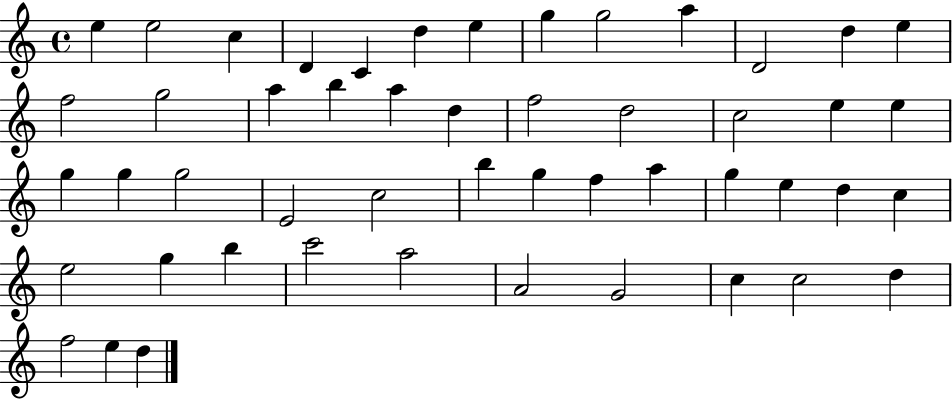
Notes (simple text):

E5/q E5/h C5/q D4/q C4/q D5/q E5/q G5/q G5/h A5/q D4/h D5/q E5/q F5/h G5/h A5/q B5/q A5/q D5/q F5/h D5/h C5/h E5/q E5/q G5/q G5/q G5/h E4/h C5/h B5/q G5/q F5/q A5/q G5/q E5/q D5/q C5/q E5/h G5/q B5/q C6/h A5/h A4/h G4/h C5/q C5/h D5/q F5/h E5/q D5/q